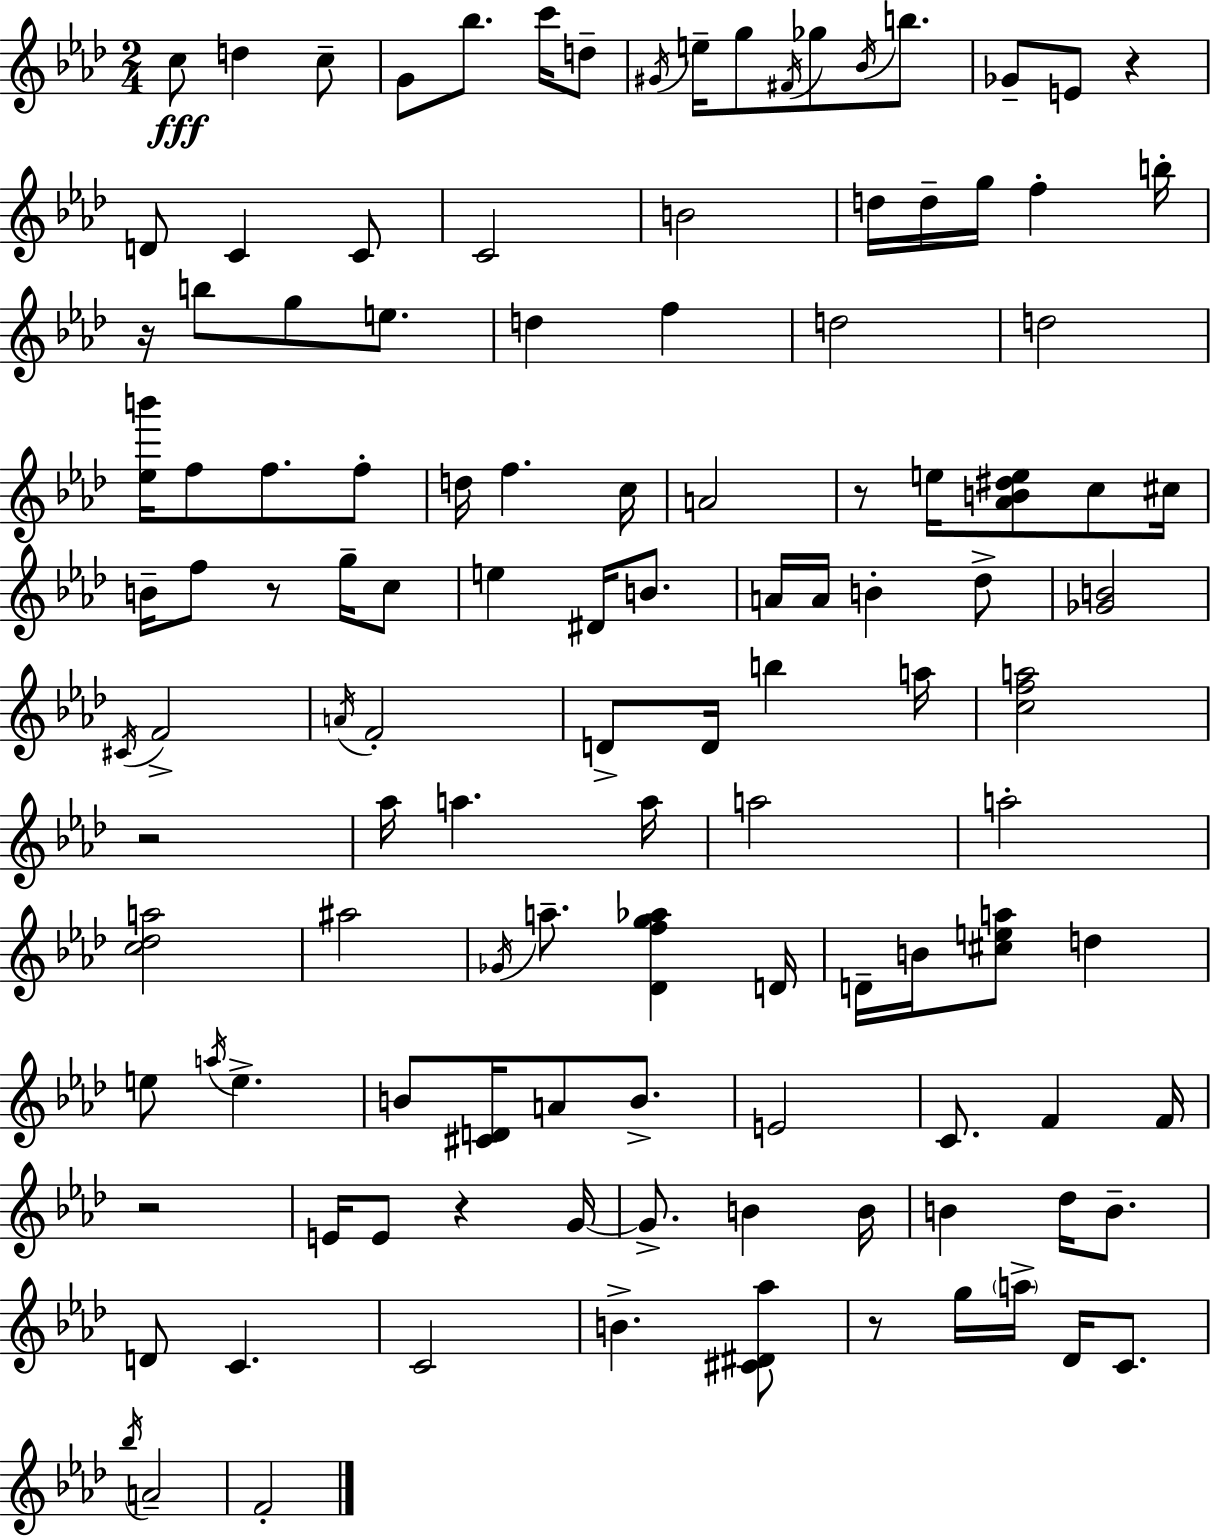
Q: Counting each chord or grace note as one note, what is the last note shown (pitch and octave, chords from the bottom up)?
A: F4